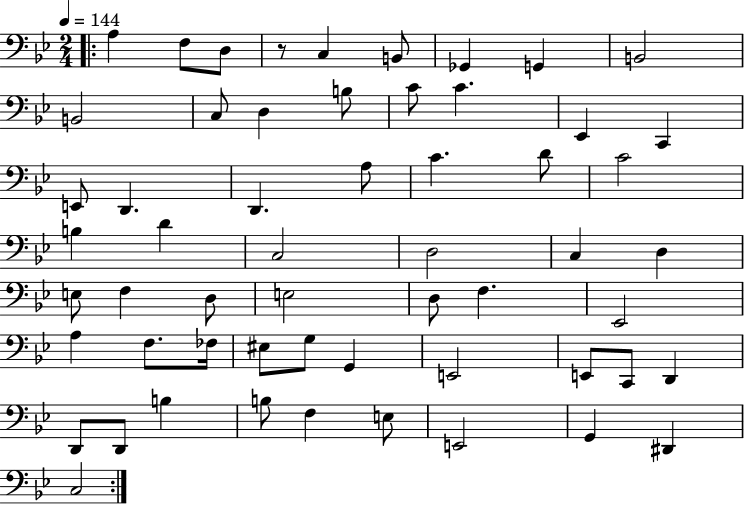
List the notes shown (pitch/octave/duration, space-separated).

A3/q F3/e D3/e R/e C3/q B2/e Gb2/q G2/q B2/h B2/h C3/e D3/q B3/e C4/e C4/q. Eb2/q C2/q E2/e D2/q. D2/q. A3/e C4/q. D4/e C4/h B3/q D4/q C3/h D3/h C3/q D3/q E3/e F3/q D3/e E3/h D3/e F3/q. Eb2/h A3/q F3/e. Fb3/s E#3/e G3/e G2/q E2/h E2/e C2/e D2/q D2/e D2/e B3/q B3/e F3/q E3/e E2/h G2/q D#2/q C3/h